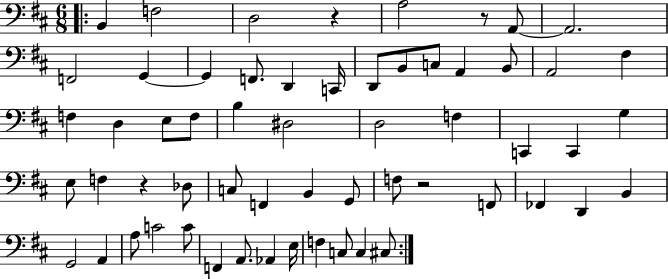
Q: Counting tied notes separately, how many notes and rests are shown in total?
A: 59